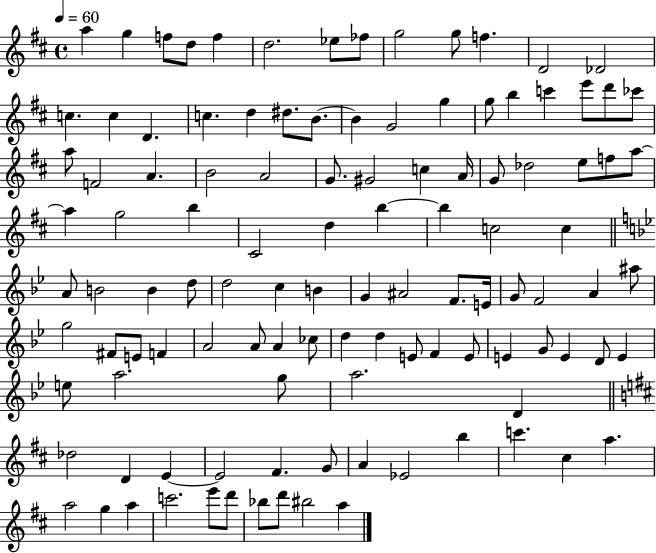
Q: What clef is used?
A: treble